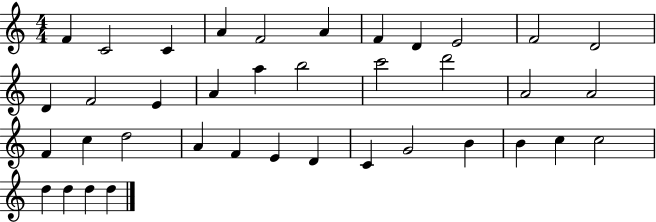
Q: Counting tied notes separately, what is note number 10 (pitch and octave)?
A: F4